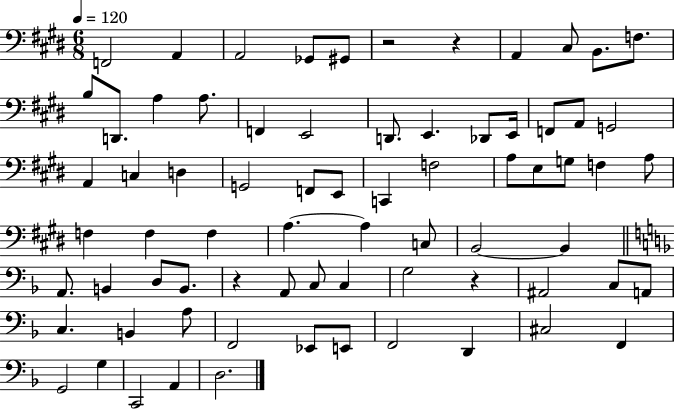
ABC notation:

X:1
T:
M:6/8
L:1/8
Q:1/4=120
K:E clef=bass
=F,,4 A,,2 | A,,4 _G,, ^G,, | z4 z2 | A,,2 C, B,,3/2 =F,3/2 |
B, =D,,3/2 A,2 A,3/2 | =F,,2 E,,4 | =D,,3/2 E,,3 _D,, E,,/2 | =F,, A,, =G,,4 |
A,,2 =C,2 =D,2 | =G,,4 =F,, E,, | =C,,2 =F,4 | A, E, =G, =F,2 A, |
=F,2 =F,2 =F,2 | A,3- A,2 =C, | B,,4- B,,2 ||
K:F clef=bass
A,,3/2 =B,,2 D, =B,,3/2 | z2 A,, C, C,2 | G,4 z2 | ^A,,4 C, =A,, |
C,3 =B,,2 A, | F,,4 _E,, =E,, | F,,4 D,,2 | ^C,4 F,,2 |
G,,4 G,2 | C,,4 A,,2 | D,6 |]